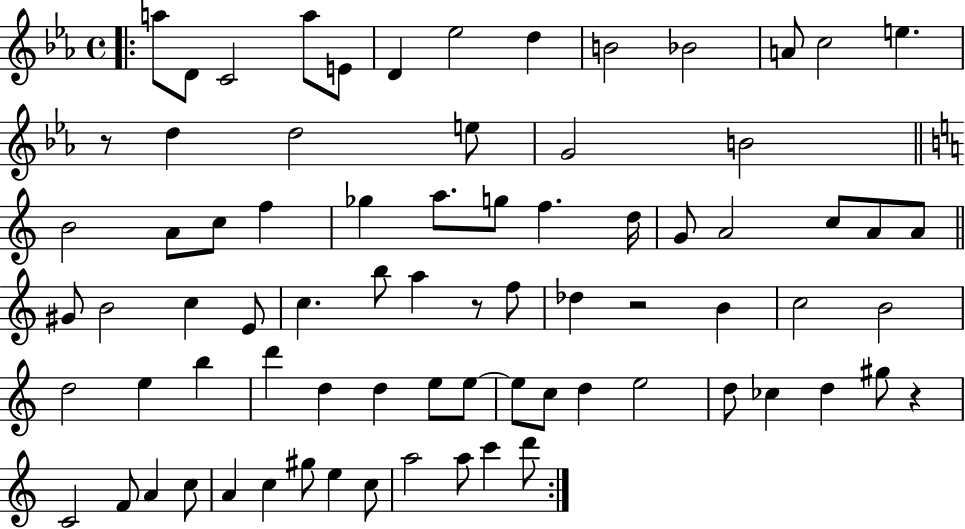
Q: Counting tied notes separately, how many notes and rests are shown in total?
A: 77